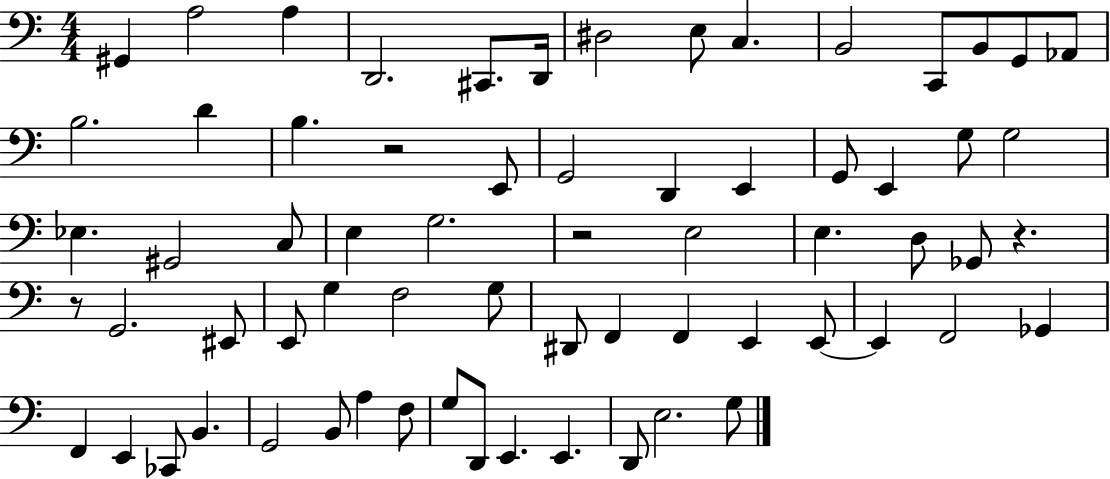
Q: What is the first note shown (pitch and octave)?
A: G#2